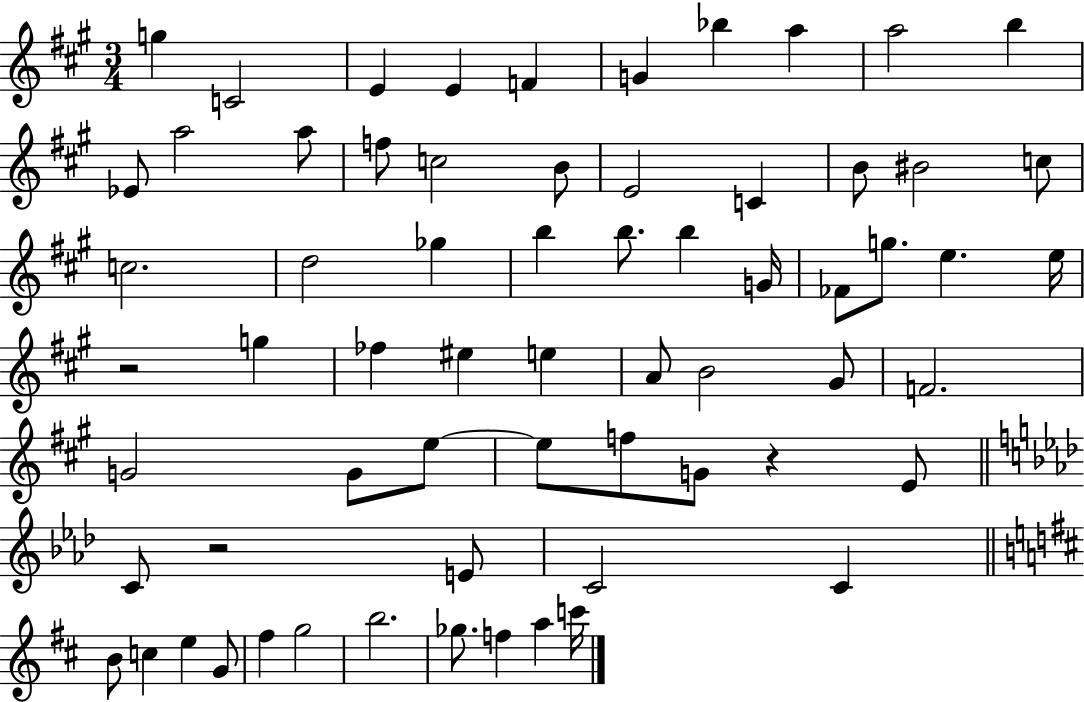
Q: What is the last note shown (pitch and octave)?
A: C6